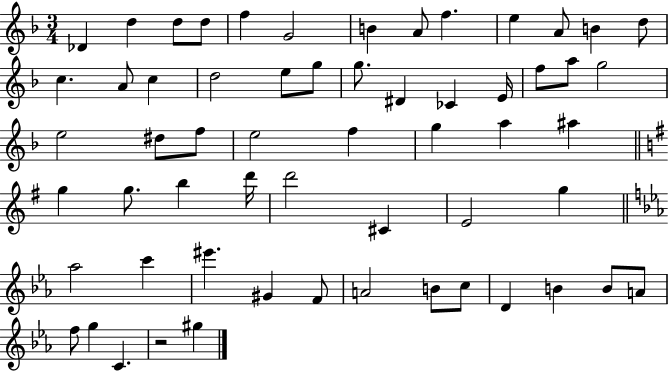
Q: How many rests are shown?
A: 1